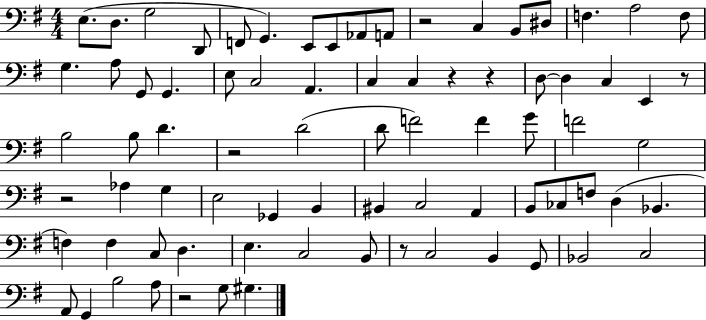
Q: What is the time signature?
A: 4/4